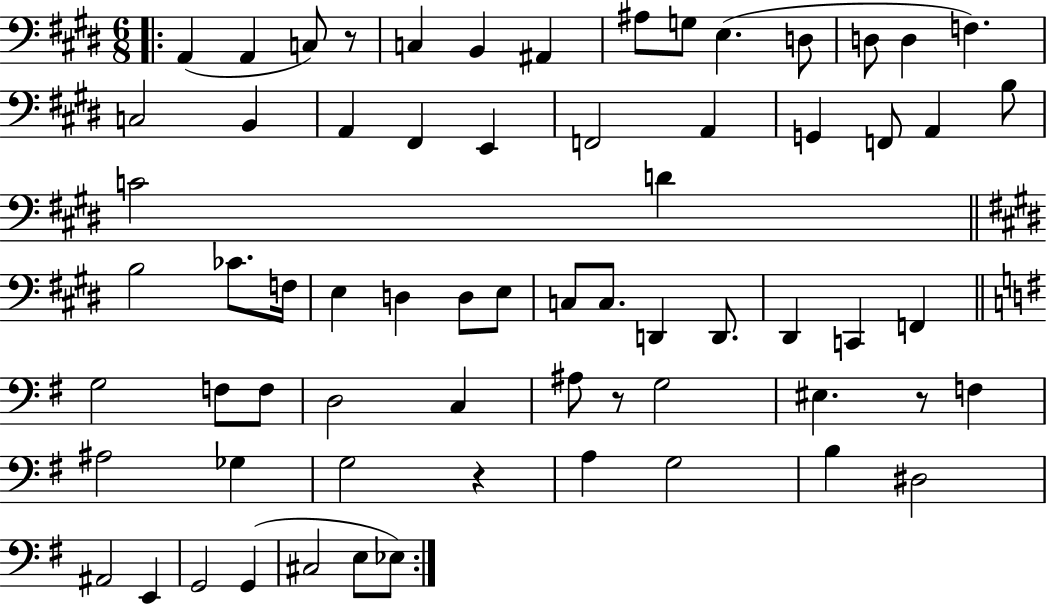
A2/q A2/q C3/e R/e C3/q B2/q A#2/q A#3/e G3/e E3/q. D3/e D3/e D3/q F3/q. C3/h B2/q A2/q F#2/q E2/q F2/h A2/q G2/q F2/e A2/q B3/e C4/h D4/q B3/h Cb4/e. F3/s E3/q D3/q D3/e E3/e C3/e C3/e. D2/q D2/e. D#2/q C2/q F2/q G3/h F3/e F3/e D3/h C3/q A#3/e R/e G3/h E#3/q. R/e F3/q A#3/h Gb3/q G3/h R/q A3/q G3/h B3/q D#3/h A#2/h E2/q G2/h G2/q C#3/h E3/e Eb3/e